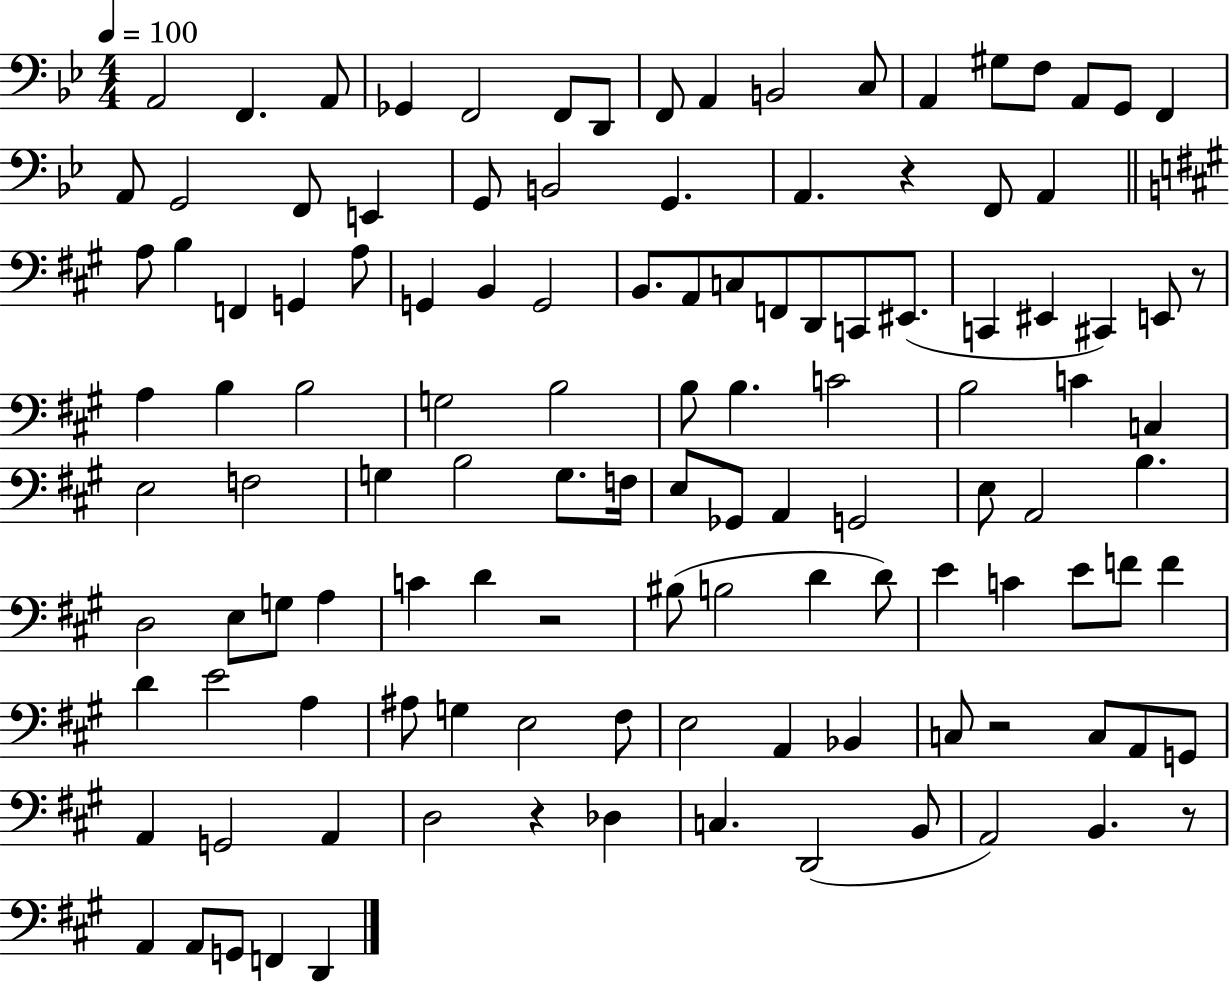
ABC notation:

X:1
T:
M:4/4
L:1/8
Q:1/4=100
K:Bb clef=bass
A,,4 F,,3 A,, | _G,,2 F,,4 F,, D,, | F,, A,,2 =B,,4 C, | A,,2 ^G, F, A,, =G,, F,,2 |
A,, G,,4 F,, =E,,2 | G,, =B,,4 G,,3 | A,,3 z2 F,, A,,2 ||
K:A clef=bass
A, B,2 =F,,2 =G,,2 A, | =G,,2 B,,2 =G,,4 | B,,3/2 A,, =C, =F,, D,, =C,, (^E,,3/2 | =C,,2 ^E,,2 ^C,,2) =E,, z |
A,2 B,2 B,4 | =G,4 B,4 | B, B,3 =C4 | B,4 =C2 =C,2 |
E,4 =F,4 | =G,2 B,4 =G,3/2 =F,/2 | E, _G,, A,,2 =G,,4 | E, A,,4 B,3 |
D,4 E, =G, A,2 | =C2 D2 z4 | (^B, =B,4 D2 D) | E2 =C2 E =F =F2 |
D2 E4 A,2 | ^A, =G,2 E,4 F, | E,4 A,,2 _B,,2 | =C, z4 =C, A,, =G,, |
A,,2 =G,,4 A,,2 | D,4 z2 _D,2 | =C,3 (D,,4 B,, | A,,4) B,,3 z |
A,,2 A,, =G,, =F,,2 D,,2 |]